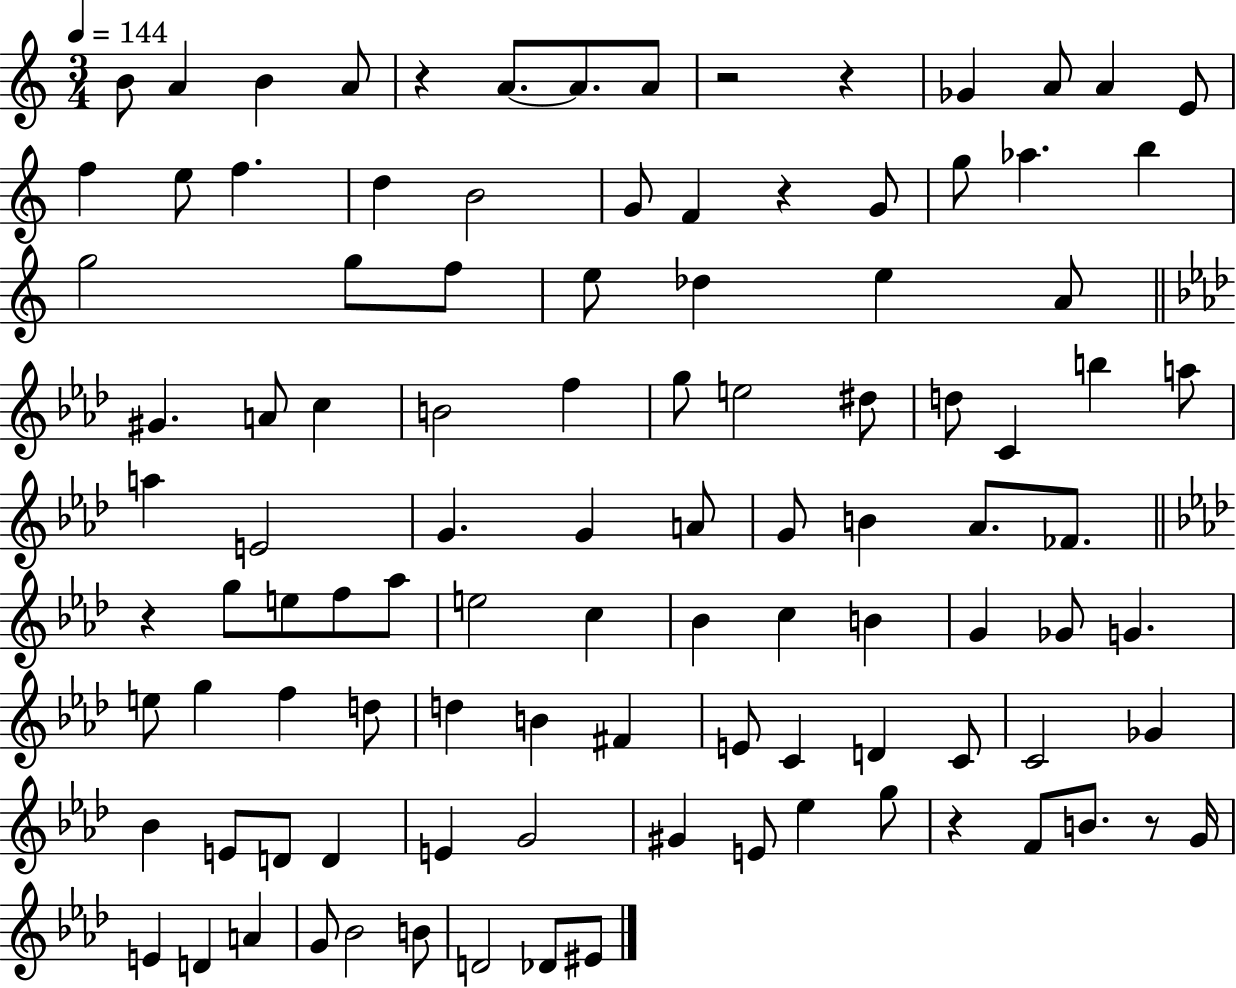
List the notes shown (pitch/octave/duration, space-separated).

B4/e A4/q B4/q A4/e R/q A4/e. A4/e. A4/e R/h R/q Gb4/q A4/e A4/q E4/e F5/q E5/e F5/q. D5/q B4/h G4/e F4/q R/q G4/e G5/e Ab5/q. B5/q G5/h G5/e F5/e E5/e Db5/q E5/q A4/e G#4/q. A4/e C5/q B4/h F5/q G5/e E5/h D#5/e D5/e C4/q B5/q A5/e A5/q E4/h G4/q. G4/q A4/e G4/e B4/q Ab4/e. Fb4/e. R/q G5/e E5/e F5/e Ab5/e E5/h C5/q Bb4/q C5/q B4/q G4/q Gb4/e G4/q. E5/e G5/q F5/q D5/e D5/q B4/q F#4/q E4/e C4/q D4/q C4/e C4/h Gb4/q Bb4/q E4/e D4/e D4/q E4/q G4/h G#4/q E4/e Eb5/q G5/e R/q F4/e B4/e. R/e G4/s E4/q D4/q A4/q G4/e Bb4/h B4/e D4/h Db4/e E#4/e